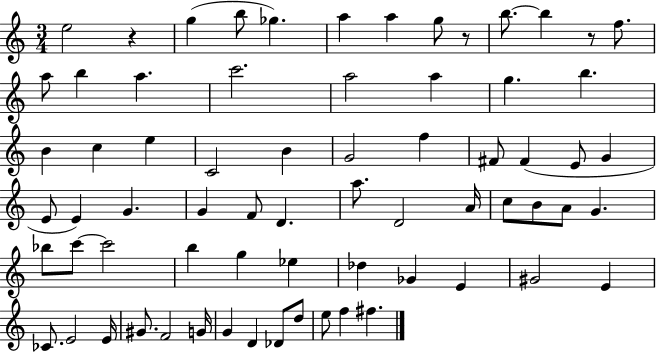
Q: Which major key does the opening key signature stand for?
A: C major